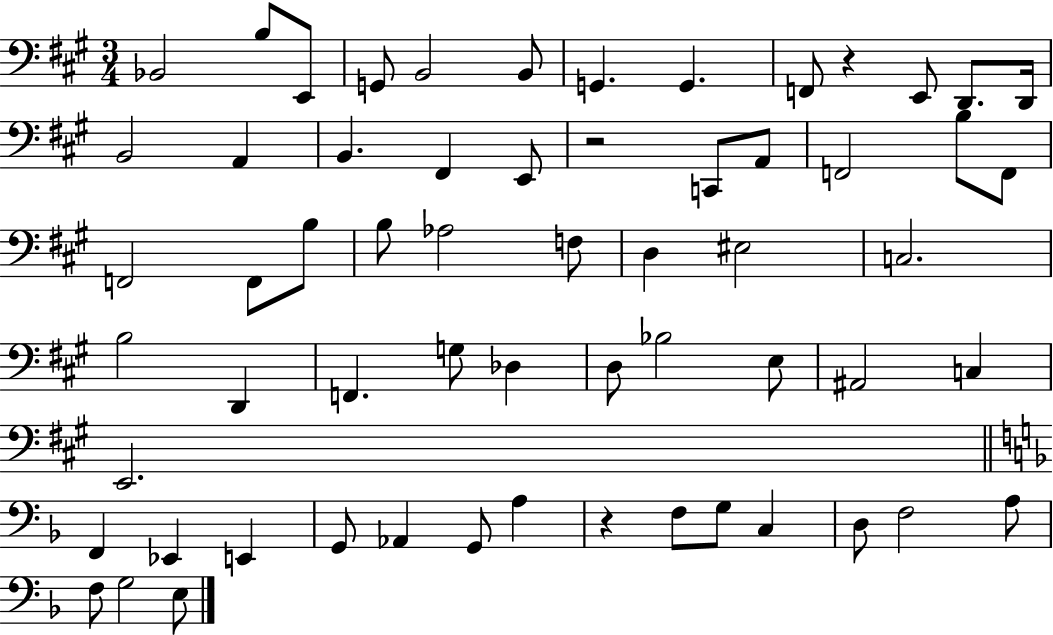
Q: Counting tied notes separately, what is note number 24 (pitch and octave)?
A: F2